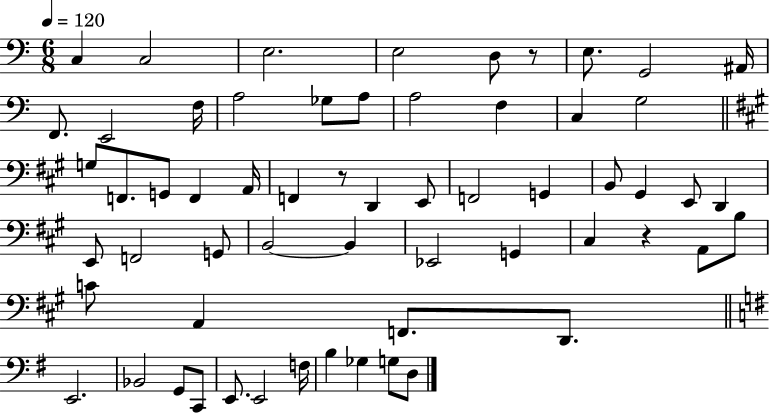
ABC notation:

X:1
T:
M:6/8
L:1/8
Q:1/4=120
K:C clef=bass
C,2 C,4 | E,6 | E,4 D, z | E,3/2 G,,4 ^A,,/2 |
F,,3/2 E,,4 F,/2 | A,4 _G, A, | A,4 F,2 | C,2 G,4 ||
K:A clef=bass
=G, =F,,3/2 =G,, =F,,2 A,,/2 | =F,,2 z D,,2 E,, | =F,,4 =G,,2 | B,, G,,2 E,, D,,2 |
E,, =F,,4 =G,, | B,,4- B,,2 | _E,,4 =G,,2 | C,2 z2 A,, B, |
=C A,,2 =F,,3/2 D,,3/2 ||
K:G clef=bass
E,,6 | _B,,4 G,, C,, | E,,3/2 E,,4 =F,/2 | B,2 _G,2 =G, D, |]